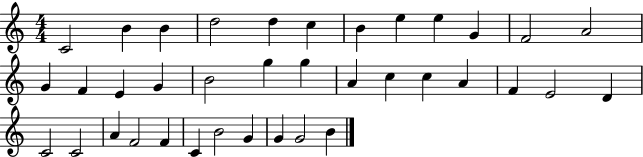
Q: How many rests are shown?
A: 0